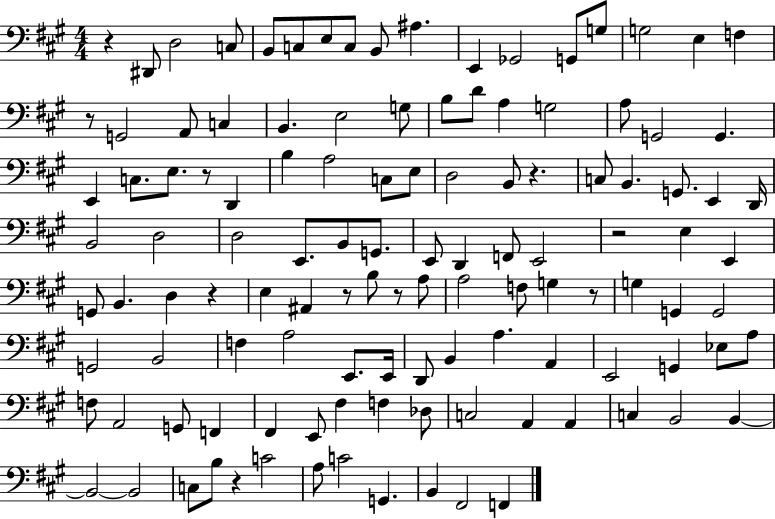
{
  \clef bass
  \numericTimeSignature
  \time 4/4
  \key a \major
  r4 dis,8 d2 c8 | b,8 c8 e8 c8 b,8 ais4. | e,4 ges,2 g,8 g8 | g2 e4 f4 | \break r8 g,2 a,8 c4 | b,4. e2 g8 | b8 d'8 a4 g2 | a8 g,2 g,4. | \break e,4 c8. e8. r8 d,4 | b4 a2 c8 e8 | d2 b,8 r4. | c8 b,4. g,8. e,4 d,16 | \break b,2 d2 | d2 e,8. b,8 g,8. | e,8 d,4 f,8 e,2 | r2 e4 e,4 | \break g,8 b,4. d4 r4 | e4 ais,4 r8 b8 r8 a8 | a2 f8 g4 r8 | g4 g,4 g,2 | \break g,2 b,2 | f4 a2 e,8. e,16 | d,8 b,4 a4. a,4 | e,2 g,4 ees8 a8 | \break f8 a,2 g,8 f,4 | fis,4 e,8 fis4 f4 des8 | c2 a,4 a,4 | c4 b,2 b,4~ | \break b,2~ b,2 | c8 b8 r4 c'2 | a8 c'2 g,4. | b,4 fis,2 f,4 | \break \bar "|."
}